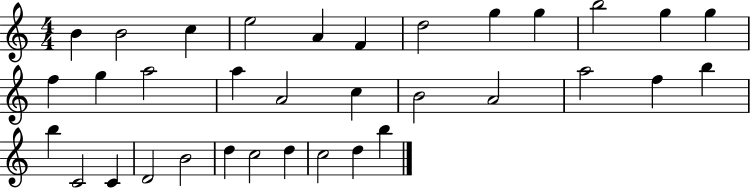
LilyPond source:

{
  \clef treble
  \numericTimeSignature
  \time 4/4
  \key c \major
  b'4 b'2 c''4 | e''2 a'4 f'4 | d''2 g''4 g''4 | b''2 g''4 g''4 | \break f''4 g''4 a''2 | a''4 a'2 c''4 | b'2 a'2 | a''2 f''4 b''4 | \break b''4 c'2 c'4 | d'2 b'2 | d''4 c''2 d''4 | c''2 d''4 b''4 | \break \bar "|."
}